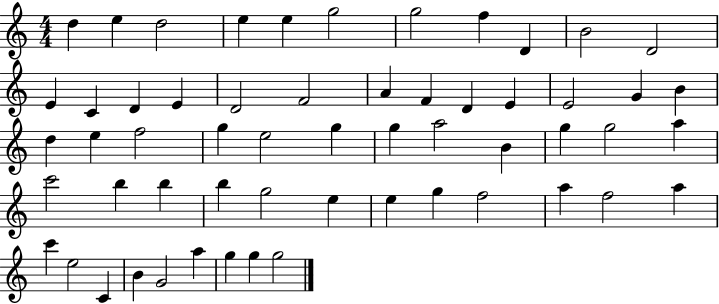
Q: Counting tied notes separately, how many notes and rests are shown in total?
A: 57